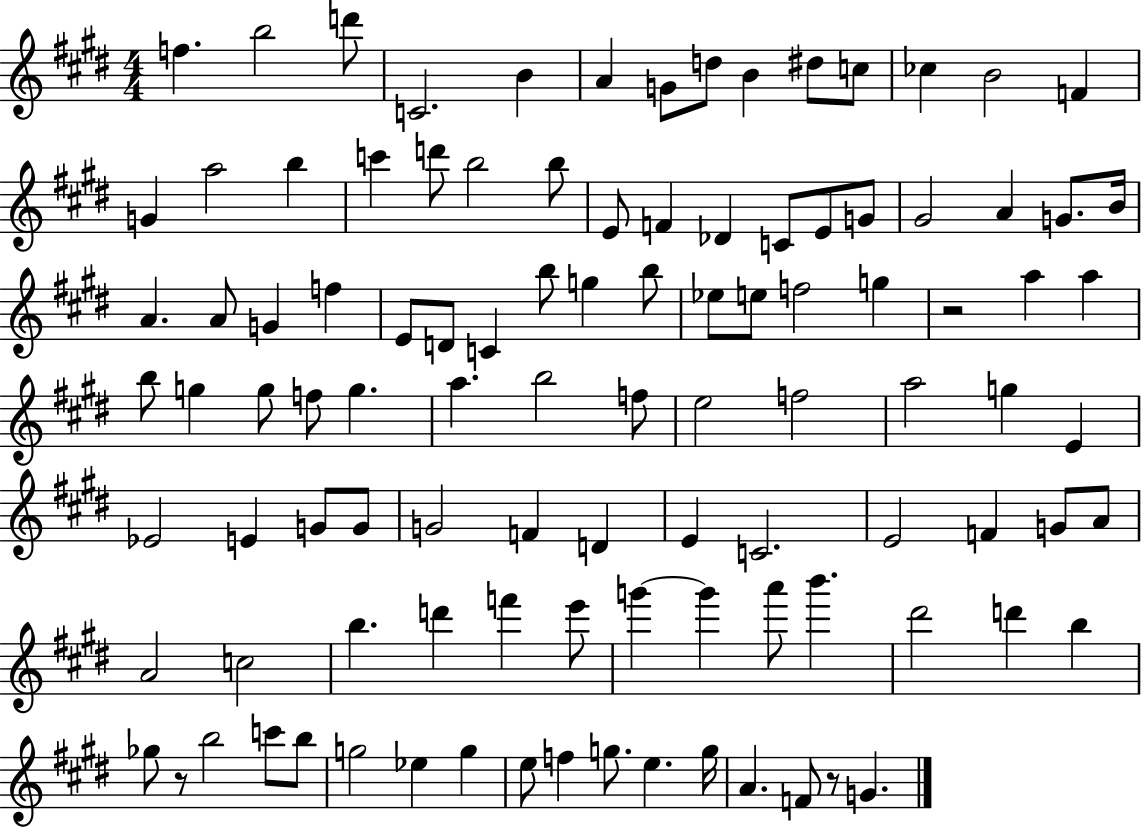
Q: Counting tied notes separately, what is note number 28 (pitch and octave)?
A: G#4